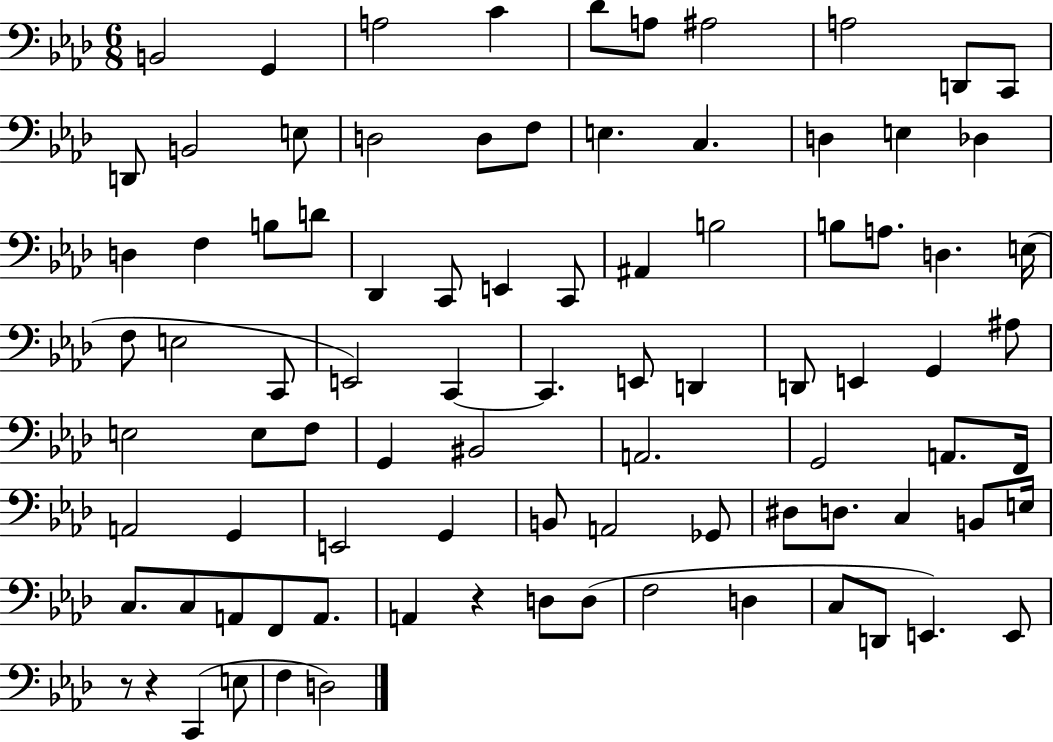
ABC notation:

X:1
T:
M:6/8
L:1/8
K:Ab clef=bass
=B,,4 G,,2 | =A,4 C2 | D =A, ^A,4 | =A,4 =D,, C,, |
=D,, =B,,4 =E, | =D,4 =D, F, | =E,3 C,3 | =D,2 =E,2 _D,2 |
=D,2 F,2 =B, =D | D,,2 C,, =E,,2 C,, | ^A,,2 =B,4 | =B, =A,3/2 =D,3 (=E,/2 |
F, =E,4 C,, | =E,,4) C,,2- | C,,3 =E,, =D,,2 | =D,, =E,,2 G,,2 ^A, |
=E,4 =E, F, | G,,2 ^B,,4 | =A,,6 | G,,4 =A,,3/2 F,,/2 |
=A,,4 G,,2 | =E,,4 G,,2 | =B,, =A,,4 _G,, | ^D, =D,3/2 C,2 =B,, =E,/2 |
C,3/2 C, =A,, F,, =A,,3/2 | =A,,2 z2 =D, (=D, | F,4 =D,2 | C, =D,, =E,,3) =E,, |
z z2 (C,,2 =E, | F,2 =D,4) |]